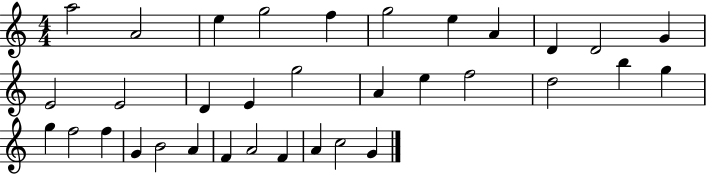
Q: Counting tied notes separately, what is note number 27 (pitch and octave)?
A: B4